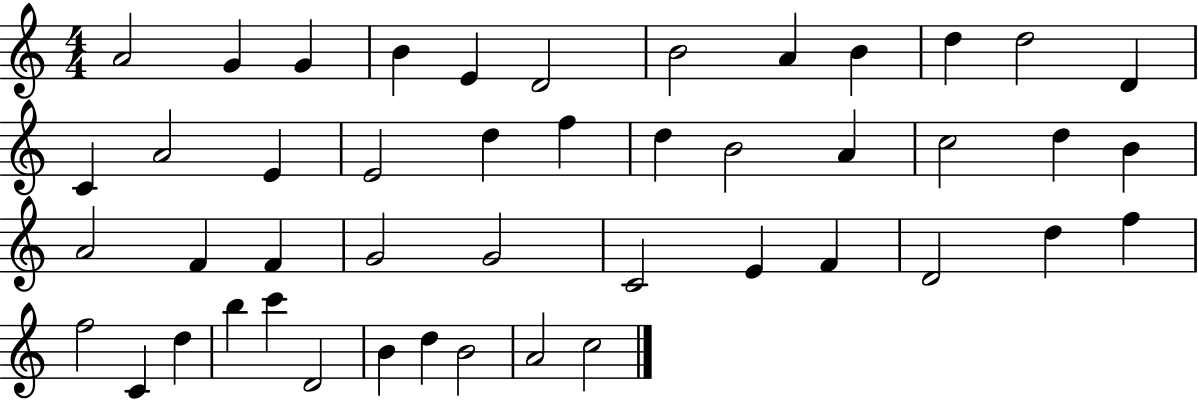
X:1
T:
M:4/4
L:1/8
K:C
A4 G2 G2 | B2 E2 D4 | B4 A2 B2 | d2 d4 D2 |
C2 A4 E2 | E4 d2 f2 | d2 B4 A2 | c4 d2 B2 |
A4 F2 F2 | G4 G4 | C4 E2 F2 | D4 d2 f2 |
f4 C2 d2 | b2 c'2 D4 | B2 d2 B4 | A4 c4 |]